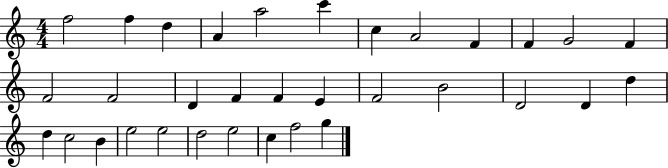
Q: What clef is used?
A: treble